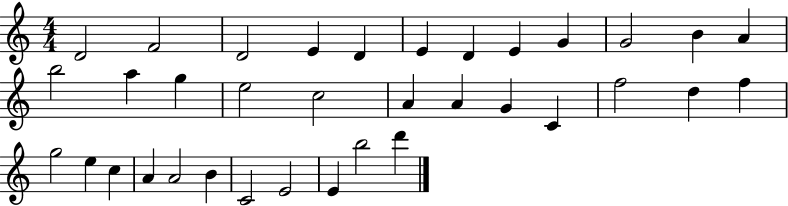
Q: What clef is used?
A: treble